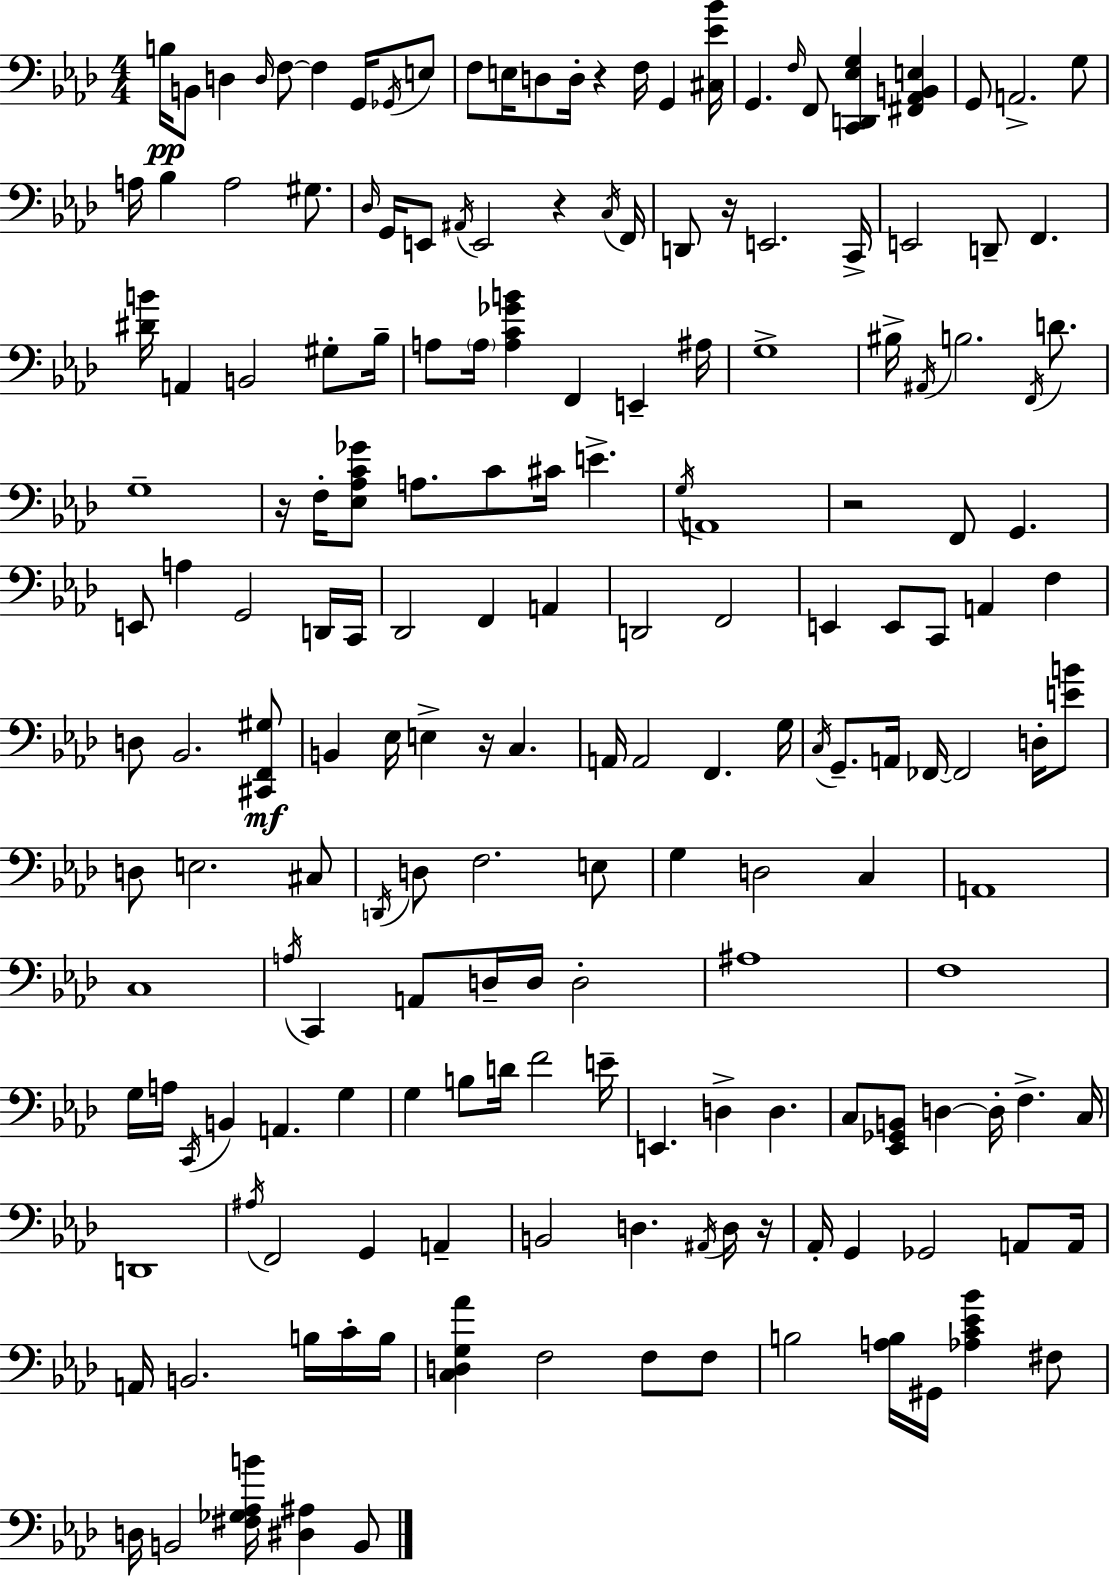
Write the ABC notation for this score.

X:1
T:
M:4/4
L:1/8
K:Ab clef=bass
!pp!=B,/2 =B,, =D,2 {=D,/2} F,- F,2 G,,/2 {/_G,,/2} =E, | F, =E,/2 =D, .=D,/2 z2 F,/2 G,,2 [^C,_EB]/2 | G,,3 {F,/2} F,, [C,,=D,,E,G,]2 [^F,,A,,=B,,=E,]2 | G,, !accent!=A,,6 G, |
=A,/2 B,2 =A,4 ^G,3/2 | {D,/2} G,,/2 =E,, {/^A,,/2} =E,,4 z2 {/C,/2} F,,/2 | =D,, z/2 =E,,6 !accent!C,,/2 | =E,,4 !tenuto!=D,, F,,3 |
[^D=B]/2 =A,,2 =B,,4 .^G, !tenuto!_B,/2 | =A, =A,/2 [=A,C_G=B]2 F,,2 !tenuto!=E,,2 ^A,/2 | !accent!G,8 | !accent!^B,/2 {/^A,,/2} =B,6 {/F,,/2} =D3/2 |
!tenuto!G,8 | z/2 .F,/2 [E,A,C_G] =A,3/2 C ^C/2 !accent!=E3 | {/G,/2} =A,,8 | z4 F,, G,,3 |
=E,, =A,2 G,,4 =D,,/2 C,,/2 | D,,4 F,,2 =A,,2 | =D,,4 F,,4 | =E,,2 =E,, C,, =A,,2 F,2 |
=D, B,,6 !mf![^C,,F,,^G,] | =B,,2 E,/2 !accent!=E,2 z/2 C,3 | =A,,/2 =A,,4 F,,3 G,/2 | {/C,/2} !tenuto!G,,3/2 =A,,/2 _F,,/2- _F,,4 .=D,/2 [=E=B] |
=D, =E,6 ^C, | {/=D,,/2} =D, F,6 =E, | G,2 =D,4 C,2 | =A,,8 |
C,8 | {/=A,/2} C,,2 =A,, !tenuto!=D,/2 =D,/2 .=D,4 | ^A,8 | F,8 |
G,/2 =A,/2 {/C,,/2} =B,,2 =A,,3 G,2 | G,2 =B, =D/2 F4 !tenuto!=E/2 | =E,,3 !accent!=D,2 =D,3 | C, [E,,_G,,=B,,] =D,2- .=D,/2 !accent!F,3 C,/2 |
=D,,8 | {/^A,/2} F,,4 G,,2 !tenuto!=A,,2 | =B,,4 =D,3 {/^A,,/2} =D,/2 z/2 | .A,,/2 G,,2 _G,,4 =A,, =A,,/2 |
=A,,/2 =B,,6 =B,/2 .C/2 =B,/2 | [C,=D,G,A]2 F,4 F, F, | =B,4 [=A,=B,]/2 ^G,,/2 [_A,CE_B]2 ^F, | =D,/2 =B,,4 [^F,_G,A,=B]/2 [^D,^A,]2 =B,, |]